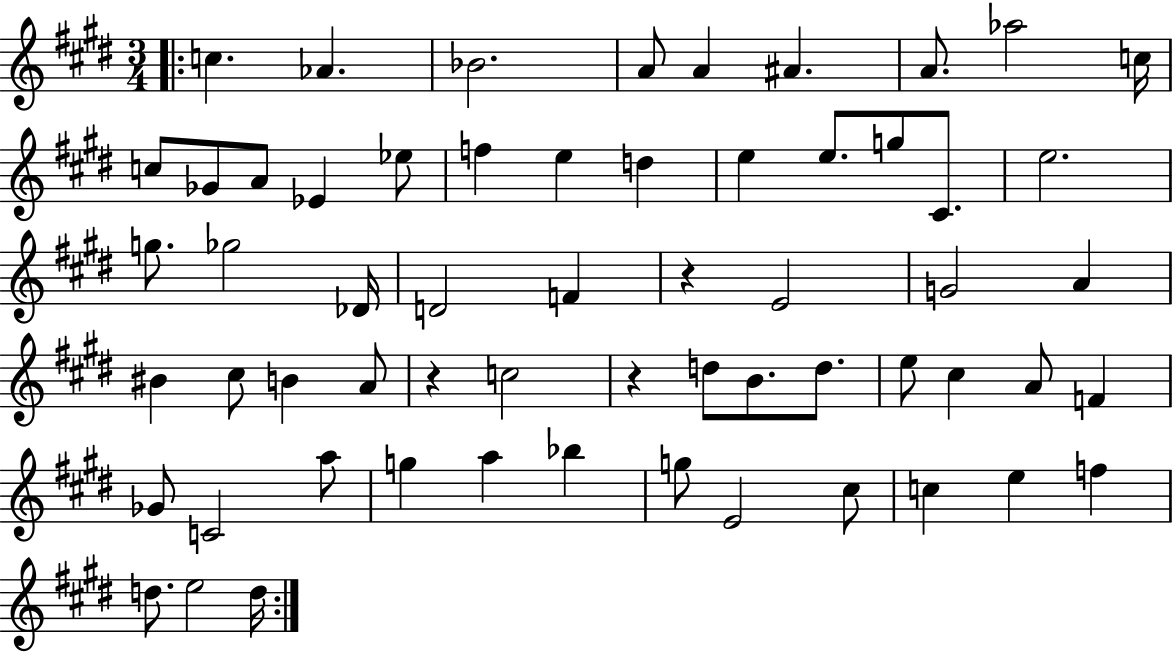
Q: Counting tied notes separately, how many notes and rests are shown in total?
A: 60